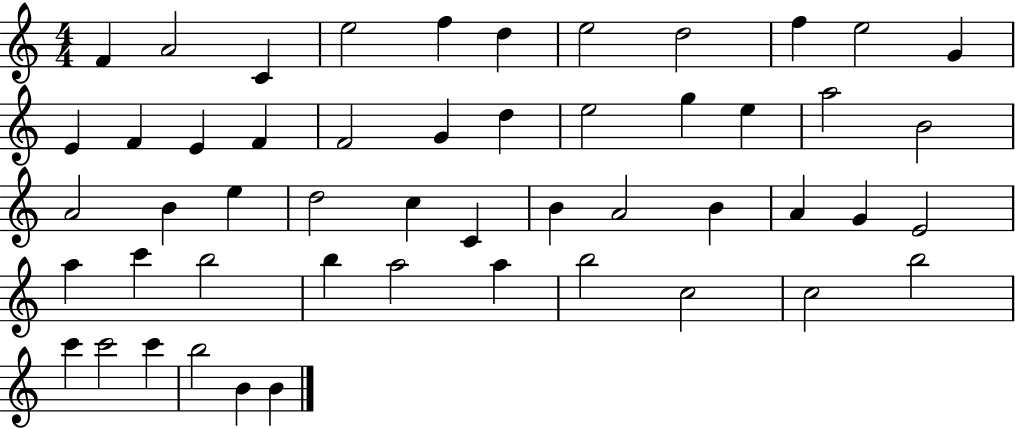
{
  \clef treble
  \numericTimeSignature
  \time 4/4
  \key c \major
  f'4 a'2 c'4 | e''2 f''4 d''4 | e''2 d''2 | f''4 e''2 g'4 | \break e'4 f'4 e'4 f'4 | f'2 g'4 d''4 | e''2 g''4 e''4 | a''2 b'2 | \break a'2 b'4 e''4 | d''2 c''4 c'4 | b'4 a'2 b'4 | a'4 g'4 e'2 | \break a''4 c'''4 b''2 | b''4 a''2 a''4 | b''2 c''2 | c''2 b''2 | \break c'''4 c'''2 c'''4 | b''2 b'4 b'4 | \bar "|."
}